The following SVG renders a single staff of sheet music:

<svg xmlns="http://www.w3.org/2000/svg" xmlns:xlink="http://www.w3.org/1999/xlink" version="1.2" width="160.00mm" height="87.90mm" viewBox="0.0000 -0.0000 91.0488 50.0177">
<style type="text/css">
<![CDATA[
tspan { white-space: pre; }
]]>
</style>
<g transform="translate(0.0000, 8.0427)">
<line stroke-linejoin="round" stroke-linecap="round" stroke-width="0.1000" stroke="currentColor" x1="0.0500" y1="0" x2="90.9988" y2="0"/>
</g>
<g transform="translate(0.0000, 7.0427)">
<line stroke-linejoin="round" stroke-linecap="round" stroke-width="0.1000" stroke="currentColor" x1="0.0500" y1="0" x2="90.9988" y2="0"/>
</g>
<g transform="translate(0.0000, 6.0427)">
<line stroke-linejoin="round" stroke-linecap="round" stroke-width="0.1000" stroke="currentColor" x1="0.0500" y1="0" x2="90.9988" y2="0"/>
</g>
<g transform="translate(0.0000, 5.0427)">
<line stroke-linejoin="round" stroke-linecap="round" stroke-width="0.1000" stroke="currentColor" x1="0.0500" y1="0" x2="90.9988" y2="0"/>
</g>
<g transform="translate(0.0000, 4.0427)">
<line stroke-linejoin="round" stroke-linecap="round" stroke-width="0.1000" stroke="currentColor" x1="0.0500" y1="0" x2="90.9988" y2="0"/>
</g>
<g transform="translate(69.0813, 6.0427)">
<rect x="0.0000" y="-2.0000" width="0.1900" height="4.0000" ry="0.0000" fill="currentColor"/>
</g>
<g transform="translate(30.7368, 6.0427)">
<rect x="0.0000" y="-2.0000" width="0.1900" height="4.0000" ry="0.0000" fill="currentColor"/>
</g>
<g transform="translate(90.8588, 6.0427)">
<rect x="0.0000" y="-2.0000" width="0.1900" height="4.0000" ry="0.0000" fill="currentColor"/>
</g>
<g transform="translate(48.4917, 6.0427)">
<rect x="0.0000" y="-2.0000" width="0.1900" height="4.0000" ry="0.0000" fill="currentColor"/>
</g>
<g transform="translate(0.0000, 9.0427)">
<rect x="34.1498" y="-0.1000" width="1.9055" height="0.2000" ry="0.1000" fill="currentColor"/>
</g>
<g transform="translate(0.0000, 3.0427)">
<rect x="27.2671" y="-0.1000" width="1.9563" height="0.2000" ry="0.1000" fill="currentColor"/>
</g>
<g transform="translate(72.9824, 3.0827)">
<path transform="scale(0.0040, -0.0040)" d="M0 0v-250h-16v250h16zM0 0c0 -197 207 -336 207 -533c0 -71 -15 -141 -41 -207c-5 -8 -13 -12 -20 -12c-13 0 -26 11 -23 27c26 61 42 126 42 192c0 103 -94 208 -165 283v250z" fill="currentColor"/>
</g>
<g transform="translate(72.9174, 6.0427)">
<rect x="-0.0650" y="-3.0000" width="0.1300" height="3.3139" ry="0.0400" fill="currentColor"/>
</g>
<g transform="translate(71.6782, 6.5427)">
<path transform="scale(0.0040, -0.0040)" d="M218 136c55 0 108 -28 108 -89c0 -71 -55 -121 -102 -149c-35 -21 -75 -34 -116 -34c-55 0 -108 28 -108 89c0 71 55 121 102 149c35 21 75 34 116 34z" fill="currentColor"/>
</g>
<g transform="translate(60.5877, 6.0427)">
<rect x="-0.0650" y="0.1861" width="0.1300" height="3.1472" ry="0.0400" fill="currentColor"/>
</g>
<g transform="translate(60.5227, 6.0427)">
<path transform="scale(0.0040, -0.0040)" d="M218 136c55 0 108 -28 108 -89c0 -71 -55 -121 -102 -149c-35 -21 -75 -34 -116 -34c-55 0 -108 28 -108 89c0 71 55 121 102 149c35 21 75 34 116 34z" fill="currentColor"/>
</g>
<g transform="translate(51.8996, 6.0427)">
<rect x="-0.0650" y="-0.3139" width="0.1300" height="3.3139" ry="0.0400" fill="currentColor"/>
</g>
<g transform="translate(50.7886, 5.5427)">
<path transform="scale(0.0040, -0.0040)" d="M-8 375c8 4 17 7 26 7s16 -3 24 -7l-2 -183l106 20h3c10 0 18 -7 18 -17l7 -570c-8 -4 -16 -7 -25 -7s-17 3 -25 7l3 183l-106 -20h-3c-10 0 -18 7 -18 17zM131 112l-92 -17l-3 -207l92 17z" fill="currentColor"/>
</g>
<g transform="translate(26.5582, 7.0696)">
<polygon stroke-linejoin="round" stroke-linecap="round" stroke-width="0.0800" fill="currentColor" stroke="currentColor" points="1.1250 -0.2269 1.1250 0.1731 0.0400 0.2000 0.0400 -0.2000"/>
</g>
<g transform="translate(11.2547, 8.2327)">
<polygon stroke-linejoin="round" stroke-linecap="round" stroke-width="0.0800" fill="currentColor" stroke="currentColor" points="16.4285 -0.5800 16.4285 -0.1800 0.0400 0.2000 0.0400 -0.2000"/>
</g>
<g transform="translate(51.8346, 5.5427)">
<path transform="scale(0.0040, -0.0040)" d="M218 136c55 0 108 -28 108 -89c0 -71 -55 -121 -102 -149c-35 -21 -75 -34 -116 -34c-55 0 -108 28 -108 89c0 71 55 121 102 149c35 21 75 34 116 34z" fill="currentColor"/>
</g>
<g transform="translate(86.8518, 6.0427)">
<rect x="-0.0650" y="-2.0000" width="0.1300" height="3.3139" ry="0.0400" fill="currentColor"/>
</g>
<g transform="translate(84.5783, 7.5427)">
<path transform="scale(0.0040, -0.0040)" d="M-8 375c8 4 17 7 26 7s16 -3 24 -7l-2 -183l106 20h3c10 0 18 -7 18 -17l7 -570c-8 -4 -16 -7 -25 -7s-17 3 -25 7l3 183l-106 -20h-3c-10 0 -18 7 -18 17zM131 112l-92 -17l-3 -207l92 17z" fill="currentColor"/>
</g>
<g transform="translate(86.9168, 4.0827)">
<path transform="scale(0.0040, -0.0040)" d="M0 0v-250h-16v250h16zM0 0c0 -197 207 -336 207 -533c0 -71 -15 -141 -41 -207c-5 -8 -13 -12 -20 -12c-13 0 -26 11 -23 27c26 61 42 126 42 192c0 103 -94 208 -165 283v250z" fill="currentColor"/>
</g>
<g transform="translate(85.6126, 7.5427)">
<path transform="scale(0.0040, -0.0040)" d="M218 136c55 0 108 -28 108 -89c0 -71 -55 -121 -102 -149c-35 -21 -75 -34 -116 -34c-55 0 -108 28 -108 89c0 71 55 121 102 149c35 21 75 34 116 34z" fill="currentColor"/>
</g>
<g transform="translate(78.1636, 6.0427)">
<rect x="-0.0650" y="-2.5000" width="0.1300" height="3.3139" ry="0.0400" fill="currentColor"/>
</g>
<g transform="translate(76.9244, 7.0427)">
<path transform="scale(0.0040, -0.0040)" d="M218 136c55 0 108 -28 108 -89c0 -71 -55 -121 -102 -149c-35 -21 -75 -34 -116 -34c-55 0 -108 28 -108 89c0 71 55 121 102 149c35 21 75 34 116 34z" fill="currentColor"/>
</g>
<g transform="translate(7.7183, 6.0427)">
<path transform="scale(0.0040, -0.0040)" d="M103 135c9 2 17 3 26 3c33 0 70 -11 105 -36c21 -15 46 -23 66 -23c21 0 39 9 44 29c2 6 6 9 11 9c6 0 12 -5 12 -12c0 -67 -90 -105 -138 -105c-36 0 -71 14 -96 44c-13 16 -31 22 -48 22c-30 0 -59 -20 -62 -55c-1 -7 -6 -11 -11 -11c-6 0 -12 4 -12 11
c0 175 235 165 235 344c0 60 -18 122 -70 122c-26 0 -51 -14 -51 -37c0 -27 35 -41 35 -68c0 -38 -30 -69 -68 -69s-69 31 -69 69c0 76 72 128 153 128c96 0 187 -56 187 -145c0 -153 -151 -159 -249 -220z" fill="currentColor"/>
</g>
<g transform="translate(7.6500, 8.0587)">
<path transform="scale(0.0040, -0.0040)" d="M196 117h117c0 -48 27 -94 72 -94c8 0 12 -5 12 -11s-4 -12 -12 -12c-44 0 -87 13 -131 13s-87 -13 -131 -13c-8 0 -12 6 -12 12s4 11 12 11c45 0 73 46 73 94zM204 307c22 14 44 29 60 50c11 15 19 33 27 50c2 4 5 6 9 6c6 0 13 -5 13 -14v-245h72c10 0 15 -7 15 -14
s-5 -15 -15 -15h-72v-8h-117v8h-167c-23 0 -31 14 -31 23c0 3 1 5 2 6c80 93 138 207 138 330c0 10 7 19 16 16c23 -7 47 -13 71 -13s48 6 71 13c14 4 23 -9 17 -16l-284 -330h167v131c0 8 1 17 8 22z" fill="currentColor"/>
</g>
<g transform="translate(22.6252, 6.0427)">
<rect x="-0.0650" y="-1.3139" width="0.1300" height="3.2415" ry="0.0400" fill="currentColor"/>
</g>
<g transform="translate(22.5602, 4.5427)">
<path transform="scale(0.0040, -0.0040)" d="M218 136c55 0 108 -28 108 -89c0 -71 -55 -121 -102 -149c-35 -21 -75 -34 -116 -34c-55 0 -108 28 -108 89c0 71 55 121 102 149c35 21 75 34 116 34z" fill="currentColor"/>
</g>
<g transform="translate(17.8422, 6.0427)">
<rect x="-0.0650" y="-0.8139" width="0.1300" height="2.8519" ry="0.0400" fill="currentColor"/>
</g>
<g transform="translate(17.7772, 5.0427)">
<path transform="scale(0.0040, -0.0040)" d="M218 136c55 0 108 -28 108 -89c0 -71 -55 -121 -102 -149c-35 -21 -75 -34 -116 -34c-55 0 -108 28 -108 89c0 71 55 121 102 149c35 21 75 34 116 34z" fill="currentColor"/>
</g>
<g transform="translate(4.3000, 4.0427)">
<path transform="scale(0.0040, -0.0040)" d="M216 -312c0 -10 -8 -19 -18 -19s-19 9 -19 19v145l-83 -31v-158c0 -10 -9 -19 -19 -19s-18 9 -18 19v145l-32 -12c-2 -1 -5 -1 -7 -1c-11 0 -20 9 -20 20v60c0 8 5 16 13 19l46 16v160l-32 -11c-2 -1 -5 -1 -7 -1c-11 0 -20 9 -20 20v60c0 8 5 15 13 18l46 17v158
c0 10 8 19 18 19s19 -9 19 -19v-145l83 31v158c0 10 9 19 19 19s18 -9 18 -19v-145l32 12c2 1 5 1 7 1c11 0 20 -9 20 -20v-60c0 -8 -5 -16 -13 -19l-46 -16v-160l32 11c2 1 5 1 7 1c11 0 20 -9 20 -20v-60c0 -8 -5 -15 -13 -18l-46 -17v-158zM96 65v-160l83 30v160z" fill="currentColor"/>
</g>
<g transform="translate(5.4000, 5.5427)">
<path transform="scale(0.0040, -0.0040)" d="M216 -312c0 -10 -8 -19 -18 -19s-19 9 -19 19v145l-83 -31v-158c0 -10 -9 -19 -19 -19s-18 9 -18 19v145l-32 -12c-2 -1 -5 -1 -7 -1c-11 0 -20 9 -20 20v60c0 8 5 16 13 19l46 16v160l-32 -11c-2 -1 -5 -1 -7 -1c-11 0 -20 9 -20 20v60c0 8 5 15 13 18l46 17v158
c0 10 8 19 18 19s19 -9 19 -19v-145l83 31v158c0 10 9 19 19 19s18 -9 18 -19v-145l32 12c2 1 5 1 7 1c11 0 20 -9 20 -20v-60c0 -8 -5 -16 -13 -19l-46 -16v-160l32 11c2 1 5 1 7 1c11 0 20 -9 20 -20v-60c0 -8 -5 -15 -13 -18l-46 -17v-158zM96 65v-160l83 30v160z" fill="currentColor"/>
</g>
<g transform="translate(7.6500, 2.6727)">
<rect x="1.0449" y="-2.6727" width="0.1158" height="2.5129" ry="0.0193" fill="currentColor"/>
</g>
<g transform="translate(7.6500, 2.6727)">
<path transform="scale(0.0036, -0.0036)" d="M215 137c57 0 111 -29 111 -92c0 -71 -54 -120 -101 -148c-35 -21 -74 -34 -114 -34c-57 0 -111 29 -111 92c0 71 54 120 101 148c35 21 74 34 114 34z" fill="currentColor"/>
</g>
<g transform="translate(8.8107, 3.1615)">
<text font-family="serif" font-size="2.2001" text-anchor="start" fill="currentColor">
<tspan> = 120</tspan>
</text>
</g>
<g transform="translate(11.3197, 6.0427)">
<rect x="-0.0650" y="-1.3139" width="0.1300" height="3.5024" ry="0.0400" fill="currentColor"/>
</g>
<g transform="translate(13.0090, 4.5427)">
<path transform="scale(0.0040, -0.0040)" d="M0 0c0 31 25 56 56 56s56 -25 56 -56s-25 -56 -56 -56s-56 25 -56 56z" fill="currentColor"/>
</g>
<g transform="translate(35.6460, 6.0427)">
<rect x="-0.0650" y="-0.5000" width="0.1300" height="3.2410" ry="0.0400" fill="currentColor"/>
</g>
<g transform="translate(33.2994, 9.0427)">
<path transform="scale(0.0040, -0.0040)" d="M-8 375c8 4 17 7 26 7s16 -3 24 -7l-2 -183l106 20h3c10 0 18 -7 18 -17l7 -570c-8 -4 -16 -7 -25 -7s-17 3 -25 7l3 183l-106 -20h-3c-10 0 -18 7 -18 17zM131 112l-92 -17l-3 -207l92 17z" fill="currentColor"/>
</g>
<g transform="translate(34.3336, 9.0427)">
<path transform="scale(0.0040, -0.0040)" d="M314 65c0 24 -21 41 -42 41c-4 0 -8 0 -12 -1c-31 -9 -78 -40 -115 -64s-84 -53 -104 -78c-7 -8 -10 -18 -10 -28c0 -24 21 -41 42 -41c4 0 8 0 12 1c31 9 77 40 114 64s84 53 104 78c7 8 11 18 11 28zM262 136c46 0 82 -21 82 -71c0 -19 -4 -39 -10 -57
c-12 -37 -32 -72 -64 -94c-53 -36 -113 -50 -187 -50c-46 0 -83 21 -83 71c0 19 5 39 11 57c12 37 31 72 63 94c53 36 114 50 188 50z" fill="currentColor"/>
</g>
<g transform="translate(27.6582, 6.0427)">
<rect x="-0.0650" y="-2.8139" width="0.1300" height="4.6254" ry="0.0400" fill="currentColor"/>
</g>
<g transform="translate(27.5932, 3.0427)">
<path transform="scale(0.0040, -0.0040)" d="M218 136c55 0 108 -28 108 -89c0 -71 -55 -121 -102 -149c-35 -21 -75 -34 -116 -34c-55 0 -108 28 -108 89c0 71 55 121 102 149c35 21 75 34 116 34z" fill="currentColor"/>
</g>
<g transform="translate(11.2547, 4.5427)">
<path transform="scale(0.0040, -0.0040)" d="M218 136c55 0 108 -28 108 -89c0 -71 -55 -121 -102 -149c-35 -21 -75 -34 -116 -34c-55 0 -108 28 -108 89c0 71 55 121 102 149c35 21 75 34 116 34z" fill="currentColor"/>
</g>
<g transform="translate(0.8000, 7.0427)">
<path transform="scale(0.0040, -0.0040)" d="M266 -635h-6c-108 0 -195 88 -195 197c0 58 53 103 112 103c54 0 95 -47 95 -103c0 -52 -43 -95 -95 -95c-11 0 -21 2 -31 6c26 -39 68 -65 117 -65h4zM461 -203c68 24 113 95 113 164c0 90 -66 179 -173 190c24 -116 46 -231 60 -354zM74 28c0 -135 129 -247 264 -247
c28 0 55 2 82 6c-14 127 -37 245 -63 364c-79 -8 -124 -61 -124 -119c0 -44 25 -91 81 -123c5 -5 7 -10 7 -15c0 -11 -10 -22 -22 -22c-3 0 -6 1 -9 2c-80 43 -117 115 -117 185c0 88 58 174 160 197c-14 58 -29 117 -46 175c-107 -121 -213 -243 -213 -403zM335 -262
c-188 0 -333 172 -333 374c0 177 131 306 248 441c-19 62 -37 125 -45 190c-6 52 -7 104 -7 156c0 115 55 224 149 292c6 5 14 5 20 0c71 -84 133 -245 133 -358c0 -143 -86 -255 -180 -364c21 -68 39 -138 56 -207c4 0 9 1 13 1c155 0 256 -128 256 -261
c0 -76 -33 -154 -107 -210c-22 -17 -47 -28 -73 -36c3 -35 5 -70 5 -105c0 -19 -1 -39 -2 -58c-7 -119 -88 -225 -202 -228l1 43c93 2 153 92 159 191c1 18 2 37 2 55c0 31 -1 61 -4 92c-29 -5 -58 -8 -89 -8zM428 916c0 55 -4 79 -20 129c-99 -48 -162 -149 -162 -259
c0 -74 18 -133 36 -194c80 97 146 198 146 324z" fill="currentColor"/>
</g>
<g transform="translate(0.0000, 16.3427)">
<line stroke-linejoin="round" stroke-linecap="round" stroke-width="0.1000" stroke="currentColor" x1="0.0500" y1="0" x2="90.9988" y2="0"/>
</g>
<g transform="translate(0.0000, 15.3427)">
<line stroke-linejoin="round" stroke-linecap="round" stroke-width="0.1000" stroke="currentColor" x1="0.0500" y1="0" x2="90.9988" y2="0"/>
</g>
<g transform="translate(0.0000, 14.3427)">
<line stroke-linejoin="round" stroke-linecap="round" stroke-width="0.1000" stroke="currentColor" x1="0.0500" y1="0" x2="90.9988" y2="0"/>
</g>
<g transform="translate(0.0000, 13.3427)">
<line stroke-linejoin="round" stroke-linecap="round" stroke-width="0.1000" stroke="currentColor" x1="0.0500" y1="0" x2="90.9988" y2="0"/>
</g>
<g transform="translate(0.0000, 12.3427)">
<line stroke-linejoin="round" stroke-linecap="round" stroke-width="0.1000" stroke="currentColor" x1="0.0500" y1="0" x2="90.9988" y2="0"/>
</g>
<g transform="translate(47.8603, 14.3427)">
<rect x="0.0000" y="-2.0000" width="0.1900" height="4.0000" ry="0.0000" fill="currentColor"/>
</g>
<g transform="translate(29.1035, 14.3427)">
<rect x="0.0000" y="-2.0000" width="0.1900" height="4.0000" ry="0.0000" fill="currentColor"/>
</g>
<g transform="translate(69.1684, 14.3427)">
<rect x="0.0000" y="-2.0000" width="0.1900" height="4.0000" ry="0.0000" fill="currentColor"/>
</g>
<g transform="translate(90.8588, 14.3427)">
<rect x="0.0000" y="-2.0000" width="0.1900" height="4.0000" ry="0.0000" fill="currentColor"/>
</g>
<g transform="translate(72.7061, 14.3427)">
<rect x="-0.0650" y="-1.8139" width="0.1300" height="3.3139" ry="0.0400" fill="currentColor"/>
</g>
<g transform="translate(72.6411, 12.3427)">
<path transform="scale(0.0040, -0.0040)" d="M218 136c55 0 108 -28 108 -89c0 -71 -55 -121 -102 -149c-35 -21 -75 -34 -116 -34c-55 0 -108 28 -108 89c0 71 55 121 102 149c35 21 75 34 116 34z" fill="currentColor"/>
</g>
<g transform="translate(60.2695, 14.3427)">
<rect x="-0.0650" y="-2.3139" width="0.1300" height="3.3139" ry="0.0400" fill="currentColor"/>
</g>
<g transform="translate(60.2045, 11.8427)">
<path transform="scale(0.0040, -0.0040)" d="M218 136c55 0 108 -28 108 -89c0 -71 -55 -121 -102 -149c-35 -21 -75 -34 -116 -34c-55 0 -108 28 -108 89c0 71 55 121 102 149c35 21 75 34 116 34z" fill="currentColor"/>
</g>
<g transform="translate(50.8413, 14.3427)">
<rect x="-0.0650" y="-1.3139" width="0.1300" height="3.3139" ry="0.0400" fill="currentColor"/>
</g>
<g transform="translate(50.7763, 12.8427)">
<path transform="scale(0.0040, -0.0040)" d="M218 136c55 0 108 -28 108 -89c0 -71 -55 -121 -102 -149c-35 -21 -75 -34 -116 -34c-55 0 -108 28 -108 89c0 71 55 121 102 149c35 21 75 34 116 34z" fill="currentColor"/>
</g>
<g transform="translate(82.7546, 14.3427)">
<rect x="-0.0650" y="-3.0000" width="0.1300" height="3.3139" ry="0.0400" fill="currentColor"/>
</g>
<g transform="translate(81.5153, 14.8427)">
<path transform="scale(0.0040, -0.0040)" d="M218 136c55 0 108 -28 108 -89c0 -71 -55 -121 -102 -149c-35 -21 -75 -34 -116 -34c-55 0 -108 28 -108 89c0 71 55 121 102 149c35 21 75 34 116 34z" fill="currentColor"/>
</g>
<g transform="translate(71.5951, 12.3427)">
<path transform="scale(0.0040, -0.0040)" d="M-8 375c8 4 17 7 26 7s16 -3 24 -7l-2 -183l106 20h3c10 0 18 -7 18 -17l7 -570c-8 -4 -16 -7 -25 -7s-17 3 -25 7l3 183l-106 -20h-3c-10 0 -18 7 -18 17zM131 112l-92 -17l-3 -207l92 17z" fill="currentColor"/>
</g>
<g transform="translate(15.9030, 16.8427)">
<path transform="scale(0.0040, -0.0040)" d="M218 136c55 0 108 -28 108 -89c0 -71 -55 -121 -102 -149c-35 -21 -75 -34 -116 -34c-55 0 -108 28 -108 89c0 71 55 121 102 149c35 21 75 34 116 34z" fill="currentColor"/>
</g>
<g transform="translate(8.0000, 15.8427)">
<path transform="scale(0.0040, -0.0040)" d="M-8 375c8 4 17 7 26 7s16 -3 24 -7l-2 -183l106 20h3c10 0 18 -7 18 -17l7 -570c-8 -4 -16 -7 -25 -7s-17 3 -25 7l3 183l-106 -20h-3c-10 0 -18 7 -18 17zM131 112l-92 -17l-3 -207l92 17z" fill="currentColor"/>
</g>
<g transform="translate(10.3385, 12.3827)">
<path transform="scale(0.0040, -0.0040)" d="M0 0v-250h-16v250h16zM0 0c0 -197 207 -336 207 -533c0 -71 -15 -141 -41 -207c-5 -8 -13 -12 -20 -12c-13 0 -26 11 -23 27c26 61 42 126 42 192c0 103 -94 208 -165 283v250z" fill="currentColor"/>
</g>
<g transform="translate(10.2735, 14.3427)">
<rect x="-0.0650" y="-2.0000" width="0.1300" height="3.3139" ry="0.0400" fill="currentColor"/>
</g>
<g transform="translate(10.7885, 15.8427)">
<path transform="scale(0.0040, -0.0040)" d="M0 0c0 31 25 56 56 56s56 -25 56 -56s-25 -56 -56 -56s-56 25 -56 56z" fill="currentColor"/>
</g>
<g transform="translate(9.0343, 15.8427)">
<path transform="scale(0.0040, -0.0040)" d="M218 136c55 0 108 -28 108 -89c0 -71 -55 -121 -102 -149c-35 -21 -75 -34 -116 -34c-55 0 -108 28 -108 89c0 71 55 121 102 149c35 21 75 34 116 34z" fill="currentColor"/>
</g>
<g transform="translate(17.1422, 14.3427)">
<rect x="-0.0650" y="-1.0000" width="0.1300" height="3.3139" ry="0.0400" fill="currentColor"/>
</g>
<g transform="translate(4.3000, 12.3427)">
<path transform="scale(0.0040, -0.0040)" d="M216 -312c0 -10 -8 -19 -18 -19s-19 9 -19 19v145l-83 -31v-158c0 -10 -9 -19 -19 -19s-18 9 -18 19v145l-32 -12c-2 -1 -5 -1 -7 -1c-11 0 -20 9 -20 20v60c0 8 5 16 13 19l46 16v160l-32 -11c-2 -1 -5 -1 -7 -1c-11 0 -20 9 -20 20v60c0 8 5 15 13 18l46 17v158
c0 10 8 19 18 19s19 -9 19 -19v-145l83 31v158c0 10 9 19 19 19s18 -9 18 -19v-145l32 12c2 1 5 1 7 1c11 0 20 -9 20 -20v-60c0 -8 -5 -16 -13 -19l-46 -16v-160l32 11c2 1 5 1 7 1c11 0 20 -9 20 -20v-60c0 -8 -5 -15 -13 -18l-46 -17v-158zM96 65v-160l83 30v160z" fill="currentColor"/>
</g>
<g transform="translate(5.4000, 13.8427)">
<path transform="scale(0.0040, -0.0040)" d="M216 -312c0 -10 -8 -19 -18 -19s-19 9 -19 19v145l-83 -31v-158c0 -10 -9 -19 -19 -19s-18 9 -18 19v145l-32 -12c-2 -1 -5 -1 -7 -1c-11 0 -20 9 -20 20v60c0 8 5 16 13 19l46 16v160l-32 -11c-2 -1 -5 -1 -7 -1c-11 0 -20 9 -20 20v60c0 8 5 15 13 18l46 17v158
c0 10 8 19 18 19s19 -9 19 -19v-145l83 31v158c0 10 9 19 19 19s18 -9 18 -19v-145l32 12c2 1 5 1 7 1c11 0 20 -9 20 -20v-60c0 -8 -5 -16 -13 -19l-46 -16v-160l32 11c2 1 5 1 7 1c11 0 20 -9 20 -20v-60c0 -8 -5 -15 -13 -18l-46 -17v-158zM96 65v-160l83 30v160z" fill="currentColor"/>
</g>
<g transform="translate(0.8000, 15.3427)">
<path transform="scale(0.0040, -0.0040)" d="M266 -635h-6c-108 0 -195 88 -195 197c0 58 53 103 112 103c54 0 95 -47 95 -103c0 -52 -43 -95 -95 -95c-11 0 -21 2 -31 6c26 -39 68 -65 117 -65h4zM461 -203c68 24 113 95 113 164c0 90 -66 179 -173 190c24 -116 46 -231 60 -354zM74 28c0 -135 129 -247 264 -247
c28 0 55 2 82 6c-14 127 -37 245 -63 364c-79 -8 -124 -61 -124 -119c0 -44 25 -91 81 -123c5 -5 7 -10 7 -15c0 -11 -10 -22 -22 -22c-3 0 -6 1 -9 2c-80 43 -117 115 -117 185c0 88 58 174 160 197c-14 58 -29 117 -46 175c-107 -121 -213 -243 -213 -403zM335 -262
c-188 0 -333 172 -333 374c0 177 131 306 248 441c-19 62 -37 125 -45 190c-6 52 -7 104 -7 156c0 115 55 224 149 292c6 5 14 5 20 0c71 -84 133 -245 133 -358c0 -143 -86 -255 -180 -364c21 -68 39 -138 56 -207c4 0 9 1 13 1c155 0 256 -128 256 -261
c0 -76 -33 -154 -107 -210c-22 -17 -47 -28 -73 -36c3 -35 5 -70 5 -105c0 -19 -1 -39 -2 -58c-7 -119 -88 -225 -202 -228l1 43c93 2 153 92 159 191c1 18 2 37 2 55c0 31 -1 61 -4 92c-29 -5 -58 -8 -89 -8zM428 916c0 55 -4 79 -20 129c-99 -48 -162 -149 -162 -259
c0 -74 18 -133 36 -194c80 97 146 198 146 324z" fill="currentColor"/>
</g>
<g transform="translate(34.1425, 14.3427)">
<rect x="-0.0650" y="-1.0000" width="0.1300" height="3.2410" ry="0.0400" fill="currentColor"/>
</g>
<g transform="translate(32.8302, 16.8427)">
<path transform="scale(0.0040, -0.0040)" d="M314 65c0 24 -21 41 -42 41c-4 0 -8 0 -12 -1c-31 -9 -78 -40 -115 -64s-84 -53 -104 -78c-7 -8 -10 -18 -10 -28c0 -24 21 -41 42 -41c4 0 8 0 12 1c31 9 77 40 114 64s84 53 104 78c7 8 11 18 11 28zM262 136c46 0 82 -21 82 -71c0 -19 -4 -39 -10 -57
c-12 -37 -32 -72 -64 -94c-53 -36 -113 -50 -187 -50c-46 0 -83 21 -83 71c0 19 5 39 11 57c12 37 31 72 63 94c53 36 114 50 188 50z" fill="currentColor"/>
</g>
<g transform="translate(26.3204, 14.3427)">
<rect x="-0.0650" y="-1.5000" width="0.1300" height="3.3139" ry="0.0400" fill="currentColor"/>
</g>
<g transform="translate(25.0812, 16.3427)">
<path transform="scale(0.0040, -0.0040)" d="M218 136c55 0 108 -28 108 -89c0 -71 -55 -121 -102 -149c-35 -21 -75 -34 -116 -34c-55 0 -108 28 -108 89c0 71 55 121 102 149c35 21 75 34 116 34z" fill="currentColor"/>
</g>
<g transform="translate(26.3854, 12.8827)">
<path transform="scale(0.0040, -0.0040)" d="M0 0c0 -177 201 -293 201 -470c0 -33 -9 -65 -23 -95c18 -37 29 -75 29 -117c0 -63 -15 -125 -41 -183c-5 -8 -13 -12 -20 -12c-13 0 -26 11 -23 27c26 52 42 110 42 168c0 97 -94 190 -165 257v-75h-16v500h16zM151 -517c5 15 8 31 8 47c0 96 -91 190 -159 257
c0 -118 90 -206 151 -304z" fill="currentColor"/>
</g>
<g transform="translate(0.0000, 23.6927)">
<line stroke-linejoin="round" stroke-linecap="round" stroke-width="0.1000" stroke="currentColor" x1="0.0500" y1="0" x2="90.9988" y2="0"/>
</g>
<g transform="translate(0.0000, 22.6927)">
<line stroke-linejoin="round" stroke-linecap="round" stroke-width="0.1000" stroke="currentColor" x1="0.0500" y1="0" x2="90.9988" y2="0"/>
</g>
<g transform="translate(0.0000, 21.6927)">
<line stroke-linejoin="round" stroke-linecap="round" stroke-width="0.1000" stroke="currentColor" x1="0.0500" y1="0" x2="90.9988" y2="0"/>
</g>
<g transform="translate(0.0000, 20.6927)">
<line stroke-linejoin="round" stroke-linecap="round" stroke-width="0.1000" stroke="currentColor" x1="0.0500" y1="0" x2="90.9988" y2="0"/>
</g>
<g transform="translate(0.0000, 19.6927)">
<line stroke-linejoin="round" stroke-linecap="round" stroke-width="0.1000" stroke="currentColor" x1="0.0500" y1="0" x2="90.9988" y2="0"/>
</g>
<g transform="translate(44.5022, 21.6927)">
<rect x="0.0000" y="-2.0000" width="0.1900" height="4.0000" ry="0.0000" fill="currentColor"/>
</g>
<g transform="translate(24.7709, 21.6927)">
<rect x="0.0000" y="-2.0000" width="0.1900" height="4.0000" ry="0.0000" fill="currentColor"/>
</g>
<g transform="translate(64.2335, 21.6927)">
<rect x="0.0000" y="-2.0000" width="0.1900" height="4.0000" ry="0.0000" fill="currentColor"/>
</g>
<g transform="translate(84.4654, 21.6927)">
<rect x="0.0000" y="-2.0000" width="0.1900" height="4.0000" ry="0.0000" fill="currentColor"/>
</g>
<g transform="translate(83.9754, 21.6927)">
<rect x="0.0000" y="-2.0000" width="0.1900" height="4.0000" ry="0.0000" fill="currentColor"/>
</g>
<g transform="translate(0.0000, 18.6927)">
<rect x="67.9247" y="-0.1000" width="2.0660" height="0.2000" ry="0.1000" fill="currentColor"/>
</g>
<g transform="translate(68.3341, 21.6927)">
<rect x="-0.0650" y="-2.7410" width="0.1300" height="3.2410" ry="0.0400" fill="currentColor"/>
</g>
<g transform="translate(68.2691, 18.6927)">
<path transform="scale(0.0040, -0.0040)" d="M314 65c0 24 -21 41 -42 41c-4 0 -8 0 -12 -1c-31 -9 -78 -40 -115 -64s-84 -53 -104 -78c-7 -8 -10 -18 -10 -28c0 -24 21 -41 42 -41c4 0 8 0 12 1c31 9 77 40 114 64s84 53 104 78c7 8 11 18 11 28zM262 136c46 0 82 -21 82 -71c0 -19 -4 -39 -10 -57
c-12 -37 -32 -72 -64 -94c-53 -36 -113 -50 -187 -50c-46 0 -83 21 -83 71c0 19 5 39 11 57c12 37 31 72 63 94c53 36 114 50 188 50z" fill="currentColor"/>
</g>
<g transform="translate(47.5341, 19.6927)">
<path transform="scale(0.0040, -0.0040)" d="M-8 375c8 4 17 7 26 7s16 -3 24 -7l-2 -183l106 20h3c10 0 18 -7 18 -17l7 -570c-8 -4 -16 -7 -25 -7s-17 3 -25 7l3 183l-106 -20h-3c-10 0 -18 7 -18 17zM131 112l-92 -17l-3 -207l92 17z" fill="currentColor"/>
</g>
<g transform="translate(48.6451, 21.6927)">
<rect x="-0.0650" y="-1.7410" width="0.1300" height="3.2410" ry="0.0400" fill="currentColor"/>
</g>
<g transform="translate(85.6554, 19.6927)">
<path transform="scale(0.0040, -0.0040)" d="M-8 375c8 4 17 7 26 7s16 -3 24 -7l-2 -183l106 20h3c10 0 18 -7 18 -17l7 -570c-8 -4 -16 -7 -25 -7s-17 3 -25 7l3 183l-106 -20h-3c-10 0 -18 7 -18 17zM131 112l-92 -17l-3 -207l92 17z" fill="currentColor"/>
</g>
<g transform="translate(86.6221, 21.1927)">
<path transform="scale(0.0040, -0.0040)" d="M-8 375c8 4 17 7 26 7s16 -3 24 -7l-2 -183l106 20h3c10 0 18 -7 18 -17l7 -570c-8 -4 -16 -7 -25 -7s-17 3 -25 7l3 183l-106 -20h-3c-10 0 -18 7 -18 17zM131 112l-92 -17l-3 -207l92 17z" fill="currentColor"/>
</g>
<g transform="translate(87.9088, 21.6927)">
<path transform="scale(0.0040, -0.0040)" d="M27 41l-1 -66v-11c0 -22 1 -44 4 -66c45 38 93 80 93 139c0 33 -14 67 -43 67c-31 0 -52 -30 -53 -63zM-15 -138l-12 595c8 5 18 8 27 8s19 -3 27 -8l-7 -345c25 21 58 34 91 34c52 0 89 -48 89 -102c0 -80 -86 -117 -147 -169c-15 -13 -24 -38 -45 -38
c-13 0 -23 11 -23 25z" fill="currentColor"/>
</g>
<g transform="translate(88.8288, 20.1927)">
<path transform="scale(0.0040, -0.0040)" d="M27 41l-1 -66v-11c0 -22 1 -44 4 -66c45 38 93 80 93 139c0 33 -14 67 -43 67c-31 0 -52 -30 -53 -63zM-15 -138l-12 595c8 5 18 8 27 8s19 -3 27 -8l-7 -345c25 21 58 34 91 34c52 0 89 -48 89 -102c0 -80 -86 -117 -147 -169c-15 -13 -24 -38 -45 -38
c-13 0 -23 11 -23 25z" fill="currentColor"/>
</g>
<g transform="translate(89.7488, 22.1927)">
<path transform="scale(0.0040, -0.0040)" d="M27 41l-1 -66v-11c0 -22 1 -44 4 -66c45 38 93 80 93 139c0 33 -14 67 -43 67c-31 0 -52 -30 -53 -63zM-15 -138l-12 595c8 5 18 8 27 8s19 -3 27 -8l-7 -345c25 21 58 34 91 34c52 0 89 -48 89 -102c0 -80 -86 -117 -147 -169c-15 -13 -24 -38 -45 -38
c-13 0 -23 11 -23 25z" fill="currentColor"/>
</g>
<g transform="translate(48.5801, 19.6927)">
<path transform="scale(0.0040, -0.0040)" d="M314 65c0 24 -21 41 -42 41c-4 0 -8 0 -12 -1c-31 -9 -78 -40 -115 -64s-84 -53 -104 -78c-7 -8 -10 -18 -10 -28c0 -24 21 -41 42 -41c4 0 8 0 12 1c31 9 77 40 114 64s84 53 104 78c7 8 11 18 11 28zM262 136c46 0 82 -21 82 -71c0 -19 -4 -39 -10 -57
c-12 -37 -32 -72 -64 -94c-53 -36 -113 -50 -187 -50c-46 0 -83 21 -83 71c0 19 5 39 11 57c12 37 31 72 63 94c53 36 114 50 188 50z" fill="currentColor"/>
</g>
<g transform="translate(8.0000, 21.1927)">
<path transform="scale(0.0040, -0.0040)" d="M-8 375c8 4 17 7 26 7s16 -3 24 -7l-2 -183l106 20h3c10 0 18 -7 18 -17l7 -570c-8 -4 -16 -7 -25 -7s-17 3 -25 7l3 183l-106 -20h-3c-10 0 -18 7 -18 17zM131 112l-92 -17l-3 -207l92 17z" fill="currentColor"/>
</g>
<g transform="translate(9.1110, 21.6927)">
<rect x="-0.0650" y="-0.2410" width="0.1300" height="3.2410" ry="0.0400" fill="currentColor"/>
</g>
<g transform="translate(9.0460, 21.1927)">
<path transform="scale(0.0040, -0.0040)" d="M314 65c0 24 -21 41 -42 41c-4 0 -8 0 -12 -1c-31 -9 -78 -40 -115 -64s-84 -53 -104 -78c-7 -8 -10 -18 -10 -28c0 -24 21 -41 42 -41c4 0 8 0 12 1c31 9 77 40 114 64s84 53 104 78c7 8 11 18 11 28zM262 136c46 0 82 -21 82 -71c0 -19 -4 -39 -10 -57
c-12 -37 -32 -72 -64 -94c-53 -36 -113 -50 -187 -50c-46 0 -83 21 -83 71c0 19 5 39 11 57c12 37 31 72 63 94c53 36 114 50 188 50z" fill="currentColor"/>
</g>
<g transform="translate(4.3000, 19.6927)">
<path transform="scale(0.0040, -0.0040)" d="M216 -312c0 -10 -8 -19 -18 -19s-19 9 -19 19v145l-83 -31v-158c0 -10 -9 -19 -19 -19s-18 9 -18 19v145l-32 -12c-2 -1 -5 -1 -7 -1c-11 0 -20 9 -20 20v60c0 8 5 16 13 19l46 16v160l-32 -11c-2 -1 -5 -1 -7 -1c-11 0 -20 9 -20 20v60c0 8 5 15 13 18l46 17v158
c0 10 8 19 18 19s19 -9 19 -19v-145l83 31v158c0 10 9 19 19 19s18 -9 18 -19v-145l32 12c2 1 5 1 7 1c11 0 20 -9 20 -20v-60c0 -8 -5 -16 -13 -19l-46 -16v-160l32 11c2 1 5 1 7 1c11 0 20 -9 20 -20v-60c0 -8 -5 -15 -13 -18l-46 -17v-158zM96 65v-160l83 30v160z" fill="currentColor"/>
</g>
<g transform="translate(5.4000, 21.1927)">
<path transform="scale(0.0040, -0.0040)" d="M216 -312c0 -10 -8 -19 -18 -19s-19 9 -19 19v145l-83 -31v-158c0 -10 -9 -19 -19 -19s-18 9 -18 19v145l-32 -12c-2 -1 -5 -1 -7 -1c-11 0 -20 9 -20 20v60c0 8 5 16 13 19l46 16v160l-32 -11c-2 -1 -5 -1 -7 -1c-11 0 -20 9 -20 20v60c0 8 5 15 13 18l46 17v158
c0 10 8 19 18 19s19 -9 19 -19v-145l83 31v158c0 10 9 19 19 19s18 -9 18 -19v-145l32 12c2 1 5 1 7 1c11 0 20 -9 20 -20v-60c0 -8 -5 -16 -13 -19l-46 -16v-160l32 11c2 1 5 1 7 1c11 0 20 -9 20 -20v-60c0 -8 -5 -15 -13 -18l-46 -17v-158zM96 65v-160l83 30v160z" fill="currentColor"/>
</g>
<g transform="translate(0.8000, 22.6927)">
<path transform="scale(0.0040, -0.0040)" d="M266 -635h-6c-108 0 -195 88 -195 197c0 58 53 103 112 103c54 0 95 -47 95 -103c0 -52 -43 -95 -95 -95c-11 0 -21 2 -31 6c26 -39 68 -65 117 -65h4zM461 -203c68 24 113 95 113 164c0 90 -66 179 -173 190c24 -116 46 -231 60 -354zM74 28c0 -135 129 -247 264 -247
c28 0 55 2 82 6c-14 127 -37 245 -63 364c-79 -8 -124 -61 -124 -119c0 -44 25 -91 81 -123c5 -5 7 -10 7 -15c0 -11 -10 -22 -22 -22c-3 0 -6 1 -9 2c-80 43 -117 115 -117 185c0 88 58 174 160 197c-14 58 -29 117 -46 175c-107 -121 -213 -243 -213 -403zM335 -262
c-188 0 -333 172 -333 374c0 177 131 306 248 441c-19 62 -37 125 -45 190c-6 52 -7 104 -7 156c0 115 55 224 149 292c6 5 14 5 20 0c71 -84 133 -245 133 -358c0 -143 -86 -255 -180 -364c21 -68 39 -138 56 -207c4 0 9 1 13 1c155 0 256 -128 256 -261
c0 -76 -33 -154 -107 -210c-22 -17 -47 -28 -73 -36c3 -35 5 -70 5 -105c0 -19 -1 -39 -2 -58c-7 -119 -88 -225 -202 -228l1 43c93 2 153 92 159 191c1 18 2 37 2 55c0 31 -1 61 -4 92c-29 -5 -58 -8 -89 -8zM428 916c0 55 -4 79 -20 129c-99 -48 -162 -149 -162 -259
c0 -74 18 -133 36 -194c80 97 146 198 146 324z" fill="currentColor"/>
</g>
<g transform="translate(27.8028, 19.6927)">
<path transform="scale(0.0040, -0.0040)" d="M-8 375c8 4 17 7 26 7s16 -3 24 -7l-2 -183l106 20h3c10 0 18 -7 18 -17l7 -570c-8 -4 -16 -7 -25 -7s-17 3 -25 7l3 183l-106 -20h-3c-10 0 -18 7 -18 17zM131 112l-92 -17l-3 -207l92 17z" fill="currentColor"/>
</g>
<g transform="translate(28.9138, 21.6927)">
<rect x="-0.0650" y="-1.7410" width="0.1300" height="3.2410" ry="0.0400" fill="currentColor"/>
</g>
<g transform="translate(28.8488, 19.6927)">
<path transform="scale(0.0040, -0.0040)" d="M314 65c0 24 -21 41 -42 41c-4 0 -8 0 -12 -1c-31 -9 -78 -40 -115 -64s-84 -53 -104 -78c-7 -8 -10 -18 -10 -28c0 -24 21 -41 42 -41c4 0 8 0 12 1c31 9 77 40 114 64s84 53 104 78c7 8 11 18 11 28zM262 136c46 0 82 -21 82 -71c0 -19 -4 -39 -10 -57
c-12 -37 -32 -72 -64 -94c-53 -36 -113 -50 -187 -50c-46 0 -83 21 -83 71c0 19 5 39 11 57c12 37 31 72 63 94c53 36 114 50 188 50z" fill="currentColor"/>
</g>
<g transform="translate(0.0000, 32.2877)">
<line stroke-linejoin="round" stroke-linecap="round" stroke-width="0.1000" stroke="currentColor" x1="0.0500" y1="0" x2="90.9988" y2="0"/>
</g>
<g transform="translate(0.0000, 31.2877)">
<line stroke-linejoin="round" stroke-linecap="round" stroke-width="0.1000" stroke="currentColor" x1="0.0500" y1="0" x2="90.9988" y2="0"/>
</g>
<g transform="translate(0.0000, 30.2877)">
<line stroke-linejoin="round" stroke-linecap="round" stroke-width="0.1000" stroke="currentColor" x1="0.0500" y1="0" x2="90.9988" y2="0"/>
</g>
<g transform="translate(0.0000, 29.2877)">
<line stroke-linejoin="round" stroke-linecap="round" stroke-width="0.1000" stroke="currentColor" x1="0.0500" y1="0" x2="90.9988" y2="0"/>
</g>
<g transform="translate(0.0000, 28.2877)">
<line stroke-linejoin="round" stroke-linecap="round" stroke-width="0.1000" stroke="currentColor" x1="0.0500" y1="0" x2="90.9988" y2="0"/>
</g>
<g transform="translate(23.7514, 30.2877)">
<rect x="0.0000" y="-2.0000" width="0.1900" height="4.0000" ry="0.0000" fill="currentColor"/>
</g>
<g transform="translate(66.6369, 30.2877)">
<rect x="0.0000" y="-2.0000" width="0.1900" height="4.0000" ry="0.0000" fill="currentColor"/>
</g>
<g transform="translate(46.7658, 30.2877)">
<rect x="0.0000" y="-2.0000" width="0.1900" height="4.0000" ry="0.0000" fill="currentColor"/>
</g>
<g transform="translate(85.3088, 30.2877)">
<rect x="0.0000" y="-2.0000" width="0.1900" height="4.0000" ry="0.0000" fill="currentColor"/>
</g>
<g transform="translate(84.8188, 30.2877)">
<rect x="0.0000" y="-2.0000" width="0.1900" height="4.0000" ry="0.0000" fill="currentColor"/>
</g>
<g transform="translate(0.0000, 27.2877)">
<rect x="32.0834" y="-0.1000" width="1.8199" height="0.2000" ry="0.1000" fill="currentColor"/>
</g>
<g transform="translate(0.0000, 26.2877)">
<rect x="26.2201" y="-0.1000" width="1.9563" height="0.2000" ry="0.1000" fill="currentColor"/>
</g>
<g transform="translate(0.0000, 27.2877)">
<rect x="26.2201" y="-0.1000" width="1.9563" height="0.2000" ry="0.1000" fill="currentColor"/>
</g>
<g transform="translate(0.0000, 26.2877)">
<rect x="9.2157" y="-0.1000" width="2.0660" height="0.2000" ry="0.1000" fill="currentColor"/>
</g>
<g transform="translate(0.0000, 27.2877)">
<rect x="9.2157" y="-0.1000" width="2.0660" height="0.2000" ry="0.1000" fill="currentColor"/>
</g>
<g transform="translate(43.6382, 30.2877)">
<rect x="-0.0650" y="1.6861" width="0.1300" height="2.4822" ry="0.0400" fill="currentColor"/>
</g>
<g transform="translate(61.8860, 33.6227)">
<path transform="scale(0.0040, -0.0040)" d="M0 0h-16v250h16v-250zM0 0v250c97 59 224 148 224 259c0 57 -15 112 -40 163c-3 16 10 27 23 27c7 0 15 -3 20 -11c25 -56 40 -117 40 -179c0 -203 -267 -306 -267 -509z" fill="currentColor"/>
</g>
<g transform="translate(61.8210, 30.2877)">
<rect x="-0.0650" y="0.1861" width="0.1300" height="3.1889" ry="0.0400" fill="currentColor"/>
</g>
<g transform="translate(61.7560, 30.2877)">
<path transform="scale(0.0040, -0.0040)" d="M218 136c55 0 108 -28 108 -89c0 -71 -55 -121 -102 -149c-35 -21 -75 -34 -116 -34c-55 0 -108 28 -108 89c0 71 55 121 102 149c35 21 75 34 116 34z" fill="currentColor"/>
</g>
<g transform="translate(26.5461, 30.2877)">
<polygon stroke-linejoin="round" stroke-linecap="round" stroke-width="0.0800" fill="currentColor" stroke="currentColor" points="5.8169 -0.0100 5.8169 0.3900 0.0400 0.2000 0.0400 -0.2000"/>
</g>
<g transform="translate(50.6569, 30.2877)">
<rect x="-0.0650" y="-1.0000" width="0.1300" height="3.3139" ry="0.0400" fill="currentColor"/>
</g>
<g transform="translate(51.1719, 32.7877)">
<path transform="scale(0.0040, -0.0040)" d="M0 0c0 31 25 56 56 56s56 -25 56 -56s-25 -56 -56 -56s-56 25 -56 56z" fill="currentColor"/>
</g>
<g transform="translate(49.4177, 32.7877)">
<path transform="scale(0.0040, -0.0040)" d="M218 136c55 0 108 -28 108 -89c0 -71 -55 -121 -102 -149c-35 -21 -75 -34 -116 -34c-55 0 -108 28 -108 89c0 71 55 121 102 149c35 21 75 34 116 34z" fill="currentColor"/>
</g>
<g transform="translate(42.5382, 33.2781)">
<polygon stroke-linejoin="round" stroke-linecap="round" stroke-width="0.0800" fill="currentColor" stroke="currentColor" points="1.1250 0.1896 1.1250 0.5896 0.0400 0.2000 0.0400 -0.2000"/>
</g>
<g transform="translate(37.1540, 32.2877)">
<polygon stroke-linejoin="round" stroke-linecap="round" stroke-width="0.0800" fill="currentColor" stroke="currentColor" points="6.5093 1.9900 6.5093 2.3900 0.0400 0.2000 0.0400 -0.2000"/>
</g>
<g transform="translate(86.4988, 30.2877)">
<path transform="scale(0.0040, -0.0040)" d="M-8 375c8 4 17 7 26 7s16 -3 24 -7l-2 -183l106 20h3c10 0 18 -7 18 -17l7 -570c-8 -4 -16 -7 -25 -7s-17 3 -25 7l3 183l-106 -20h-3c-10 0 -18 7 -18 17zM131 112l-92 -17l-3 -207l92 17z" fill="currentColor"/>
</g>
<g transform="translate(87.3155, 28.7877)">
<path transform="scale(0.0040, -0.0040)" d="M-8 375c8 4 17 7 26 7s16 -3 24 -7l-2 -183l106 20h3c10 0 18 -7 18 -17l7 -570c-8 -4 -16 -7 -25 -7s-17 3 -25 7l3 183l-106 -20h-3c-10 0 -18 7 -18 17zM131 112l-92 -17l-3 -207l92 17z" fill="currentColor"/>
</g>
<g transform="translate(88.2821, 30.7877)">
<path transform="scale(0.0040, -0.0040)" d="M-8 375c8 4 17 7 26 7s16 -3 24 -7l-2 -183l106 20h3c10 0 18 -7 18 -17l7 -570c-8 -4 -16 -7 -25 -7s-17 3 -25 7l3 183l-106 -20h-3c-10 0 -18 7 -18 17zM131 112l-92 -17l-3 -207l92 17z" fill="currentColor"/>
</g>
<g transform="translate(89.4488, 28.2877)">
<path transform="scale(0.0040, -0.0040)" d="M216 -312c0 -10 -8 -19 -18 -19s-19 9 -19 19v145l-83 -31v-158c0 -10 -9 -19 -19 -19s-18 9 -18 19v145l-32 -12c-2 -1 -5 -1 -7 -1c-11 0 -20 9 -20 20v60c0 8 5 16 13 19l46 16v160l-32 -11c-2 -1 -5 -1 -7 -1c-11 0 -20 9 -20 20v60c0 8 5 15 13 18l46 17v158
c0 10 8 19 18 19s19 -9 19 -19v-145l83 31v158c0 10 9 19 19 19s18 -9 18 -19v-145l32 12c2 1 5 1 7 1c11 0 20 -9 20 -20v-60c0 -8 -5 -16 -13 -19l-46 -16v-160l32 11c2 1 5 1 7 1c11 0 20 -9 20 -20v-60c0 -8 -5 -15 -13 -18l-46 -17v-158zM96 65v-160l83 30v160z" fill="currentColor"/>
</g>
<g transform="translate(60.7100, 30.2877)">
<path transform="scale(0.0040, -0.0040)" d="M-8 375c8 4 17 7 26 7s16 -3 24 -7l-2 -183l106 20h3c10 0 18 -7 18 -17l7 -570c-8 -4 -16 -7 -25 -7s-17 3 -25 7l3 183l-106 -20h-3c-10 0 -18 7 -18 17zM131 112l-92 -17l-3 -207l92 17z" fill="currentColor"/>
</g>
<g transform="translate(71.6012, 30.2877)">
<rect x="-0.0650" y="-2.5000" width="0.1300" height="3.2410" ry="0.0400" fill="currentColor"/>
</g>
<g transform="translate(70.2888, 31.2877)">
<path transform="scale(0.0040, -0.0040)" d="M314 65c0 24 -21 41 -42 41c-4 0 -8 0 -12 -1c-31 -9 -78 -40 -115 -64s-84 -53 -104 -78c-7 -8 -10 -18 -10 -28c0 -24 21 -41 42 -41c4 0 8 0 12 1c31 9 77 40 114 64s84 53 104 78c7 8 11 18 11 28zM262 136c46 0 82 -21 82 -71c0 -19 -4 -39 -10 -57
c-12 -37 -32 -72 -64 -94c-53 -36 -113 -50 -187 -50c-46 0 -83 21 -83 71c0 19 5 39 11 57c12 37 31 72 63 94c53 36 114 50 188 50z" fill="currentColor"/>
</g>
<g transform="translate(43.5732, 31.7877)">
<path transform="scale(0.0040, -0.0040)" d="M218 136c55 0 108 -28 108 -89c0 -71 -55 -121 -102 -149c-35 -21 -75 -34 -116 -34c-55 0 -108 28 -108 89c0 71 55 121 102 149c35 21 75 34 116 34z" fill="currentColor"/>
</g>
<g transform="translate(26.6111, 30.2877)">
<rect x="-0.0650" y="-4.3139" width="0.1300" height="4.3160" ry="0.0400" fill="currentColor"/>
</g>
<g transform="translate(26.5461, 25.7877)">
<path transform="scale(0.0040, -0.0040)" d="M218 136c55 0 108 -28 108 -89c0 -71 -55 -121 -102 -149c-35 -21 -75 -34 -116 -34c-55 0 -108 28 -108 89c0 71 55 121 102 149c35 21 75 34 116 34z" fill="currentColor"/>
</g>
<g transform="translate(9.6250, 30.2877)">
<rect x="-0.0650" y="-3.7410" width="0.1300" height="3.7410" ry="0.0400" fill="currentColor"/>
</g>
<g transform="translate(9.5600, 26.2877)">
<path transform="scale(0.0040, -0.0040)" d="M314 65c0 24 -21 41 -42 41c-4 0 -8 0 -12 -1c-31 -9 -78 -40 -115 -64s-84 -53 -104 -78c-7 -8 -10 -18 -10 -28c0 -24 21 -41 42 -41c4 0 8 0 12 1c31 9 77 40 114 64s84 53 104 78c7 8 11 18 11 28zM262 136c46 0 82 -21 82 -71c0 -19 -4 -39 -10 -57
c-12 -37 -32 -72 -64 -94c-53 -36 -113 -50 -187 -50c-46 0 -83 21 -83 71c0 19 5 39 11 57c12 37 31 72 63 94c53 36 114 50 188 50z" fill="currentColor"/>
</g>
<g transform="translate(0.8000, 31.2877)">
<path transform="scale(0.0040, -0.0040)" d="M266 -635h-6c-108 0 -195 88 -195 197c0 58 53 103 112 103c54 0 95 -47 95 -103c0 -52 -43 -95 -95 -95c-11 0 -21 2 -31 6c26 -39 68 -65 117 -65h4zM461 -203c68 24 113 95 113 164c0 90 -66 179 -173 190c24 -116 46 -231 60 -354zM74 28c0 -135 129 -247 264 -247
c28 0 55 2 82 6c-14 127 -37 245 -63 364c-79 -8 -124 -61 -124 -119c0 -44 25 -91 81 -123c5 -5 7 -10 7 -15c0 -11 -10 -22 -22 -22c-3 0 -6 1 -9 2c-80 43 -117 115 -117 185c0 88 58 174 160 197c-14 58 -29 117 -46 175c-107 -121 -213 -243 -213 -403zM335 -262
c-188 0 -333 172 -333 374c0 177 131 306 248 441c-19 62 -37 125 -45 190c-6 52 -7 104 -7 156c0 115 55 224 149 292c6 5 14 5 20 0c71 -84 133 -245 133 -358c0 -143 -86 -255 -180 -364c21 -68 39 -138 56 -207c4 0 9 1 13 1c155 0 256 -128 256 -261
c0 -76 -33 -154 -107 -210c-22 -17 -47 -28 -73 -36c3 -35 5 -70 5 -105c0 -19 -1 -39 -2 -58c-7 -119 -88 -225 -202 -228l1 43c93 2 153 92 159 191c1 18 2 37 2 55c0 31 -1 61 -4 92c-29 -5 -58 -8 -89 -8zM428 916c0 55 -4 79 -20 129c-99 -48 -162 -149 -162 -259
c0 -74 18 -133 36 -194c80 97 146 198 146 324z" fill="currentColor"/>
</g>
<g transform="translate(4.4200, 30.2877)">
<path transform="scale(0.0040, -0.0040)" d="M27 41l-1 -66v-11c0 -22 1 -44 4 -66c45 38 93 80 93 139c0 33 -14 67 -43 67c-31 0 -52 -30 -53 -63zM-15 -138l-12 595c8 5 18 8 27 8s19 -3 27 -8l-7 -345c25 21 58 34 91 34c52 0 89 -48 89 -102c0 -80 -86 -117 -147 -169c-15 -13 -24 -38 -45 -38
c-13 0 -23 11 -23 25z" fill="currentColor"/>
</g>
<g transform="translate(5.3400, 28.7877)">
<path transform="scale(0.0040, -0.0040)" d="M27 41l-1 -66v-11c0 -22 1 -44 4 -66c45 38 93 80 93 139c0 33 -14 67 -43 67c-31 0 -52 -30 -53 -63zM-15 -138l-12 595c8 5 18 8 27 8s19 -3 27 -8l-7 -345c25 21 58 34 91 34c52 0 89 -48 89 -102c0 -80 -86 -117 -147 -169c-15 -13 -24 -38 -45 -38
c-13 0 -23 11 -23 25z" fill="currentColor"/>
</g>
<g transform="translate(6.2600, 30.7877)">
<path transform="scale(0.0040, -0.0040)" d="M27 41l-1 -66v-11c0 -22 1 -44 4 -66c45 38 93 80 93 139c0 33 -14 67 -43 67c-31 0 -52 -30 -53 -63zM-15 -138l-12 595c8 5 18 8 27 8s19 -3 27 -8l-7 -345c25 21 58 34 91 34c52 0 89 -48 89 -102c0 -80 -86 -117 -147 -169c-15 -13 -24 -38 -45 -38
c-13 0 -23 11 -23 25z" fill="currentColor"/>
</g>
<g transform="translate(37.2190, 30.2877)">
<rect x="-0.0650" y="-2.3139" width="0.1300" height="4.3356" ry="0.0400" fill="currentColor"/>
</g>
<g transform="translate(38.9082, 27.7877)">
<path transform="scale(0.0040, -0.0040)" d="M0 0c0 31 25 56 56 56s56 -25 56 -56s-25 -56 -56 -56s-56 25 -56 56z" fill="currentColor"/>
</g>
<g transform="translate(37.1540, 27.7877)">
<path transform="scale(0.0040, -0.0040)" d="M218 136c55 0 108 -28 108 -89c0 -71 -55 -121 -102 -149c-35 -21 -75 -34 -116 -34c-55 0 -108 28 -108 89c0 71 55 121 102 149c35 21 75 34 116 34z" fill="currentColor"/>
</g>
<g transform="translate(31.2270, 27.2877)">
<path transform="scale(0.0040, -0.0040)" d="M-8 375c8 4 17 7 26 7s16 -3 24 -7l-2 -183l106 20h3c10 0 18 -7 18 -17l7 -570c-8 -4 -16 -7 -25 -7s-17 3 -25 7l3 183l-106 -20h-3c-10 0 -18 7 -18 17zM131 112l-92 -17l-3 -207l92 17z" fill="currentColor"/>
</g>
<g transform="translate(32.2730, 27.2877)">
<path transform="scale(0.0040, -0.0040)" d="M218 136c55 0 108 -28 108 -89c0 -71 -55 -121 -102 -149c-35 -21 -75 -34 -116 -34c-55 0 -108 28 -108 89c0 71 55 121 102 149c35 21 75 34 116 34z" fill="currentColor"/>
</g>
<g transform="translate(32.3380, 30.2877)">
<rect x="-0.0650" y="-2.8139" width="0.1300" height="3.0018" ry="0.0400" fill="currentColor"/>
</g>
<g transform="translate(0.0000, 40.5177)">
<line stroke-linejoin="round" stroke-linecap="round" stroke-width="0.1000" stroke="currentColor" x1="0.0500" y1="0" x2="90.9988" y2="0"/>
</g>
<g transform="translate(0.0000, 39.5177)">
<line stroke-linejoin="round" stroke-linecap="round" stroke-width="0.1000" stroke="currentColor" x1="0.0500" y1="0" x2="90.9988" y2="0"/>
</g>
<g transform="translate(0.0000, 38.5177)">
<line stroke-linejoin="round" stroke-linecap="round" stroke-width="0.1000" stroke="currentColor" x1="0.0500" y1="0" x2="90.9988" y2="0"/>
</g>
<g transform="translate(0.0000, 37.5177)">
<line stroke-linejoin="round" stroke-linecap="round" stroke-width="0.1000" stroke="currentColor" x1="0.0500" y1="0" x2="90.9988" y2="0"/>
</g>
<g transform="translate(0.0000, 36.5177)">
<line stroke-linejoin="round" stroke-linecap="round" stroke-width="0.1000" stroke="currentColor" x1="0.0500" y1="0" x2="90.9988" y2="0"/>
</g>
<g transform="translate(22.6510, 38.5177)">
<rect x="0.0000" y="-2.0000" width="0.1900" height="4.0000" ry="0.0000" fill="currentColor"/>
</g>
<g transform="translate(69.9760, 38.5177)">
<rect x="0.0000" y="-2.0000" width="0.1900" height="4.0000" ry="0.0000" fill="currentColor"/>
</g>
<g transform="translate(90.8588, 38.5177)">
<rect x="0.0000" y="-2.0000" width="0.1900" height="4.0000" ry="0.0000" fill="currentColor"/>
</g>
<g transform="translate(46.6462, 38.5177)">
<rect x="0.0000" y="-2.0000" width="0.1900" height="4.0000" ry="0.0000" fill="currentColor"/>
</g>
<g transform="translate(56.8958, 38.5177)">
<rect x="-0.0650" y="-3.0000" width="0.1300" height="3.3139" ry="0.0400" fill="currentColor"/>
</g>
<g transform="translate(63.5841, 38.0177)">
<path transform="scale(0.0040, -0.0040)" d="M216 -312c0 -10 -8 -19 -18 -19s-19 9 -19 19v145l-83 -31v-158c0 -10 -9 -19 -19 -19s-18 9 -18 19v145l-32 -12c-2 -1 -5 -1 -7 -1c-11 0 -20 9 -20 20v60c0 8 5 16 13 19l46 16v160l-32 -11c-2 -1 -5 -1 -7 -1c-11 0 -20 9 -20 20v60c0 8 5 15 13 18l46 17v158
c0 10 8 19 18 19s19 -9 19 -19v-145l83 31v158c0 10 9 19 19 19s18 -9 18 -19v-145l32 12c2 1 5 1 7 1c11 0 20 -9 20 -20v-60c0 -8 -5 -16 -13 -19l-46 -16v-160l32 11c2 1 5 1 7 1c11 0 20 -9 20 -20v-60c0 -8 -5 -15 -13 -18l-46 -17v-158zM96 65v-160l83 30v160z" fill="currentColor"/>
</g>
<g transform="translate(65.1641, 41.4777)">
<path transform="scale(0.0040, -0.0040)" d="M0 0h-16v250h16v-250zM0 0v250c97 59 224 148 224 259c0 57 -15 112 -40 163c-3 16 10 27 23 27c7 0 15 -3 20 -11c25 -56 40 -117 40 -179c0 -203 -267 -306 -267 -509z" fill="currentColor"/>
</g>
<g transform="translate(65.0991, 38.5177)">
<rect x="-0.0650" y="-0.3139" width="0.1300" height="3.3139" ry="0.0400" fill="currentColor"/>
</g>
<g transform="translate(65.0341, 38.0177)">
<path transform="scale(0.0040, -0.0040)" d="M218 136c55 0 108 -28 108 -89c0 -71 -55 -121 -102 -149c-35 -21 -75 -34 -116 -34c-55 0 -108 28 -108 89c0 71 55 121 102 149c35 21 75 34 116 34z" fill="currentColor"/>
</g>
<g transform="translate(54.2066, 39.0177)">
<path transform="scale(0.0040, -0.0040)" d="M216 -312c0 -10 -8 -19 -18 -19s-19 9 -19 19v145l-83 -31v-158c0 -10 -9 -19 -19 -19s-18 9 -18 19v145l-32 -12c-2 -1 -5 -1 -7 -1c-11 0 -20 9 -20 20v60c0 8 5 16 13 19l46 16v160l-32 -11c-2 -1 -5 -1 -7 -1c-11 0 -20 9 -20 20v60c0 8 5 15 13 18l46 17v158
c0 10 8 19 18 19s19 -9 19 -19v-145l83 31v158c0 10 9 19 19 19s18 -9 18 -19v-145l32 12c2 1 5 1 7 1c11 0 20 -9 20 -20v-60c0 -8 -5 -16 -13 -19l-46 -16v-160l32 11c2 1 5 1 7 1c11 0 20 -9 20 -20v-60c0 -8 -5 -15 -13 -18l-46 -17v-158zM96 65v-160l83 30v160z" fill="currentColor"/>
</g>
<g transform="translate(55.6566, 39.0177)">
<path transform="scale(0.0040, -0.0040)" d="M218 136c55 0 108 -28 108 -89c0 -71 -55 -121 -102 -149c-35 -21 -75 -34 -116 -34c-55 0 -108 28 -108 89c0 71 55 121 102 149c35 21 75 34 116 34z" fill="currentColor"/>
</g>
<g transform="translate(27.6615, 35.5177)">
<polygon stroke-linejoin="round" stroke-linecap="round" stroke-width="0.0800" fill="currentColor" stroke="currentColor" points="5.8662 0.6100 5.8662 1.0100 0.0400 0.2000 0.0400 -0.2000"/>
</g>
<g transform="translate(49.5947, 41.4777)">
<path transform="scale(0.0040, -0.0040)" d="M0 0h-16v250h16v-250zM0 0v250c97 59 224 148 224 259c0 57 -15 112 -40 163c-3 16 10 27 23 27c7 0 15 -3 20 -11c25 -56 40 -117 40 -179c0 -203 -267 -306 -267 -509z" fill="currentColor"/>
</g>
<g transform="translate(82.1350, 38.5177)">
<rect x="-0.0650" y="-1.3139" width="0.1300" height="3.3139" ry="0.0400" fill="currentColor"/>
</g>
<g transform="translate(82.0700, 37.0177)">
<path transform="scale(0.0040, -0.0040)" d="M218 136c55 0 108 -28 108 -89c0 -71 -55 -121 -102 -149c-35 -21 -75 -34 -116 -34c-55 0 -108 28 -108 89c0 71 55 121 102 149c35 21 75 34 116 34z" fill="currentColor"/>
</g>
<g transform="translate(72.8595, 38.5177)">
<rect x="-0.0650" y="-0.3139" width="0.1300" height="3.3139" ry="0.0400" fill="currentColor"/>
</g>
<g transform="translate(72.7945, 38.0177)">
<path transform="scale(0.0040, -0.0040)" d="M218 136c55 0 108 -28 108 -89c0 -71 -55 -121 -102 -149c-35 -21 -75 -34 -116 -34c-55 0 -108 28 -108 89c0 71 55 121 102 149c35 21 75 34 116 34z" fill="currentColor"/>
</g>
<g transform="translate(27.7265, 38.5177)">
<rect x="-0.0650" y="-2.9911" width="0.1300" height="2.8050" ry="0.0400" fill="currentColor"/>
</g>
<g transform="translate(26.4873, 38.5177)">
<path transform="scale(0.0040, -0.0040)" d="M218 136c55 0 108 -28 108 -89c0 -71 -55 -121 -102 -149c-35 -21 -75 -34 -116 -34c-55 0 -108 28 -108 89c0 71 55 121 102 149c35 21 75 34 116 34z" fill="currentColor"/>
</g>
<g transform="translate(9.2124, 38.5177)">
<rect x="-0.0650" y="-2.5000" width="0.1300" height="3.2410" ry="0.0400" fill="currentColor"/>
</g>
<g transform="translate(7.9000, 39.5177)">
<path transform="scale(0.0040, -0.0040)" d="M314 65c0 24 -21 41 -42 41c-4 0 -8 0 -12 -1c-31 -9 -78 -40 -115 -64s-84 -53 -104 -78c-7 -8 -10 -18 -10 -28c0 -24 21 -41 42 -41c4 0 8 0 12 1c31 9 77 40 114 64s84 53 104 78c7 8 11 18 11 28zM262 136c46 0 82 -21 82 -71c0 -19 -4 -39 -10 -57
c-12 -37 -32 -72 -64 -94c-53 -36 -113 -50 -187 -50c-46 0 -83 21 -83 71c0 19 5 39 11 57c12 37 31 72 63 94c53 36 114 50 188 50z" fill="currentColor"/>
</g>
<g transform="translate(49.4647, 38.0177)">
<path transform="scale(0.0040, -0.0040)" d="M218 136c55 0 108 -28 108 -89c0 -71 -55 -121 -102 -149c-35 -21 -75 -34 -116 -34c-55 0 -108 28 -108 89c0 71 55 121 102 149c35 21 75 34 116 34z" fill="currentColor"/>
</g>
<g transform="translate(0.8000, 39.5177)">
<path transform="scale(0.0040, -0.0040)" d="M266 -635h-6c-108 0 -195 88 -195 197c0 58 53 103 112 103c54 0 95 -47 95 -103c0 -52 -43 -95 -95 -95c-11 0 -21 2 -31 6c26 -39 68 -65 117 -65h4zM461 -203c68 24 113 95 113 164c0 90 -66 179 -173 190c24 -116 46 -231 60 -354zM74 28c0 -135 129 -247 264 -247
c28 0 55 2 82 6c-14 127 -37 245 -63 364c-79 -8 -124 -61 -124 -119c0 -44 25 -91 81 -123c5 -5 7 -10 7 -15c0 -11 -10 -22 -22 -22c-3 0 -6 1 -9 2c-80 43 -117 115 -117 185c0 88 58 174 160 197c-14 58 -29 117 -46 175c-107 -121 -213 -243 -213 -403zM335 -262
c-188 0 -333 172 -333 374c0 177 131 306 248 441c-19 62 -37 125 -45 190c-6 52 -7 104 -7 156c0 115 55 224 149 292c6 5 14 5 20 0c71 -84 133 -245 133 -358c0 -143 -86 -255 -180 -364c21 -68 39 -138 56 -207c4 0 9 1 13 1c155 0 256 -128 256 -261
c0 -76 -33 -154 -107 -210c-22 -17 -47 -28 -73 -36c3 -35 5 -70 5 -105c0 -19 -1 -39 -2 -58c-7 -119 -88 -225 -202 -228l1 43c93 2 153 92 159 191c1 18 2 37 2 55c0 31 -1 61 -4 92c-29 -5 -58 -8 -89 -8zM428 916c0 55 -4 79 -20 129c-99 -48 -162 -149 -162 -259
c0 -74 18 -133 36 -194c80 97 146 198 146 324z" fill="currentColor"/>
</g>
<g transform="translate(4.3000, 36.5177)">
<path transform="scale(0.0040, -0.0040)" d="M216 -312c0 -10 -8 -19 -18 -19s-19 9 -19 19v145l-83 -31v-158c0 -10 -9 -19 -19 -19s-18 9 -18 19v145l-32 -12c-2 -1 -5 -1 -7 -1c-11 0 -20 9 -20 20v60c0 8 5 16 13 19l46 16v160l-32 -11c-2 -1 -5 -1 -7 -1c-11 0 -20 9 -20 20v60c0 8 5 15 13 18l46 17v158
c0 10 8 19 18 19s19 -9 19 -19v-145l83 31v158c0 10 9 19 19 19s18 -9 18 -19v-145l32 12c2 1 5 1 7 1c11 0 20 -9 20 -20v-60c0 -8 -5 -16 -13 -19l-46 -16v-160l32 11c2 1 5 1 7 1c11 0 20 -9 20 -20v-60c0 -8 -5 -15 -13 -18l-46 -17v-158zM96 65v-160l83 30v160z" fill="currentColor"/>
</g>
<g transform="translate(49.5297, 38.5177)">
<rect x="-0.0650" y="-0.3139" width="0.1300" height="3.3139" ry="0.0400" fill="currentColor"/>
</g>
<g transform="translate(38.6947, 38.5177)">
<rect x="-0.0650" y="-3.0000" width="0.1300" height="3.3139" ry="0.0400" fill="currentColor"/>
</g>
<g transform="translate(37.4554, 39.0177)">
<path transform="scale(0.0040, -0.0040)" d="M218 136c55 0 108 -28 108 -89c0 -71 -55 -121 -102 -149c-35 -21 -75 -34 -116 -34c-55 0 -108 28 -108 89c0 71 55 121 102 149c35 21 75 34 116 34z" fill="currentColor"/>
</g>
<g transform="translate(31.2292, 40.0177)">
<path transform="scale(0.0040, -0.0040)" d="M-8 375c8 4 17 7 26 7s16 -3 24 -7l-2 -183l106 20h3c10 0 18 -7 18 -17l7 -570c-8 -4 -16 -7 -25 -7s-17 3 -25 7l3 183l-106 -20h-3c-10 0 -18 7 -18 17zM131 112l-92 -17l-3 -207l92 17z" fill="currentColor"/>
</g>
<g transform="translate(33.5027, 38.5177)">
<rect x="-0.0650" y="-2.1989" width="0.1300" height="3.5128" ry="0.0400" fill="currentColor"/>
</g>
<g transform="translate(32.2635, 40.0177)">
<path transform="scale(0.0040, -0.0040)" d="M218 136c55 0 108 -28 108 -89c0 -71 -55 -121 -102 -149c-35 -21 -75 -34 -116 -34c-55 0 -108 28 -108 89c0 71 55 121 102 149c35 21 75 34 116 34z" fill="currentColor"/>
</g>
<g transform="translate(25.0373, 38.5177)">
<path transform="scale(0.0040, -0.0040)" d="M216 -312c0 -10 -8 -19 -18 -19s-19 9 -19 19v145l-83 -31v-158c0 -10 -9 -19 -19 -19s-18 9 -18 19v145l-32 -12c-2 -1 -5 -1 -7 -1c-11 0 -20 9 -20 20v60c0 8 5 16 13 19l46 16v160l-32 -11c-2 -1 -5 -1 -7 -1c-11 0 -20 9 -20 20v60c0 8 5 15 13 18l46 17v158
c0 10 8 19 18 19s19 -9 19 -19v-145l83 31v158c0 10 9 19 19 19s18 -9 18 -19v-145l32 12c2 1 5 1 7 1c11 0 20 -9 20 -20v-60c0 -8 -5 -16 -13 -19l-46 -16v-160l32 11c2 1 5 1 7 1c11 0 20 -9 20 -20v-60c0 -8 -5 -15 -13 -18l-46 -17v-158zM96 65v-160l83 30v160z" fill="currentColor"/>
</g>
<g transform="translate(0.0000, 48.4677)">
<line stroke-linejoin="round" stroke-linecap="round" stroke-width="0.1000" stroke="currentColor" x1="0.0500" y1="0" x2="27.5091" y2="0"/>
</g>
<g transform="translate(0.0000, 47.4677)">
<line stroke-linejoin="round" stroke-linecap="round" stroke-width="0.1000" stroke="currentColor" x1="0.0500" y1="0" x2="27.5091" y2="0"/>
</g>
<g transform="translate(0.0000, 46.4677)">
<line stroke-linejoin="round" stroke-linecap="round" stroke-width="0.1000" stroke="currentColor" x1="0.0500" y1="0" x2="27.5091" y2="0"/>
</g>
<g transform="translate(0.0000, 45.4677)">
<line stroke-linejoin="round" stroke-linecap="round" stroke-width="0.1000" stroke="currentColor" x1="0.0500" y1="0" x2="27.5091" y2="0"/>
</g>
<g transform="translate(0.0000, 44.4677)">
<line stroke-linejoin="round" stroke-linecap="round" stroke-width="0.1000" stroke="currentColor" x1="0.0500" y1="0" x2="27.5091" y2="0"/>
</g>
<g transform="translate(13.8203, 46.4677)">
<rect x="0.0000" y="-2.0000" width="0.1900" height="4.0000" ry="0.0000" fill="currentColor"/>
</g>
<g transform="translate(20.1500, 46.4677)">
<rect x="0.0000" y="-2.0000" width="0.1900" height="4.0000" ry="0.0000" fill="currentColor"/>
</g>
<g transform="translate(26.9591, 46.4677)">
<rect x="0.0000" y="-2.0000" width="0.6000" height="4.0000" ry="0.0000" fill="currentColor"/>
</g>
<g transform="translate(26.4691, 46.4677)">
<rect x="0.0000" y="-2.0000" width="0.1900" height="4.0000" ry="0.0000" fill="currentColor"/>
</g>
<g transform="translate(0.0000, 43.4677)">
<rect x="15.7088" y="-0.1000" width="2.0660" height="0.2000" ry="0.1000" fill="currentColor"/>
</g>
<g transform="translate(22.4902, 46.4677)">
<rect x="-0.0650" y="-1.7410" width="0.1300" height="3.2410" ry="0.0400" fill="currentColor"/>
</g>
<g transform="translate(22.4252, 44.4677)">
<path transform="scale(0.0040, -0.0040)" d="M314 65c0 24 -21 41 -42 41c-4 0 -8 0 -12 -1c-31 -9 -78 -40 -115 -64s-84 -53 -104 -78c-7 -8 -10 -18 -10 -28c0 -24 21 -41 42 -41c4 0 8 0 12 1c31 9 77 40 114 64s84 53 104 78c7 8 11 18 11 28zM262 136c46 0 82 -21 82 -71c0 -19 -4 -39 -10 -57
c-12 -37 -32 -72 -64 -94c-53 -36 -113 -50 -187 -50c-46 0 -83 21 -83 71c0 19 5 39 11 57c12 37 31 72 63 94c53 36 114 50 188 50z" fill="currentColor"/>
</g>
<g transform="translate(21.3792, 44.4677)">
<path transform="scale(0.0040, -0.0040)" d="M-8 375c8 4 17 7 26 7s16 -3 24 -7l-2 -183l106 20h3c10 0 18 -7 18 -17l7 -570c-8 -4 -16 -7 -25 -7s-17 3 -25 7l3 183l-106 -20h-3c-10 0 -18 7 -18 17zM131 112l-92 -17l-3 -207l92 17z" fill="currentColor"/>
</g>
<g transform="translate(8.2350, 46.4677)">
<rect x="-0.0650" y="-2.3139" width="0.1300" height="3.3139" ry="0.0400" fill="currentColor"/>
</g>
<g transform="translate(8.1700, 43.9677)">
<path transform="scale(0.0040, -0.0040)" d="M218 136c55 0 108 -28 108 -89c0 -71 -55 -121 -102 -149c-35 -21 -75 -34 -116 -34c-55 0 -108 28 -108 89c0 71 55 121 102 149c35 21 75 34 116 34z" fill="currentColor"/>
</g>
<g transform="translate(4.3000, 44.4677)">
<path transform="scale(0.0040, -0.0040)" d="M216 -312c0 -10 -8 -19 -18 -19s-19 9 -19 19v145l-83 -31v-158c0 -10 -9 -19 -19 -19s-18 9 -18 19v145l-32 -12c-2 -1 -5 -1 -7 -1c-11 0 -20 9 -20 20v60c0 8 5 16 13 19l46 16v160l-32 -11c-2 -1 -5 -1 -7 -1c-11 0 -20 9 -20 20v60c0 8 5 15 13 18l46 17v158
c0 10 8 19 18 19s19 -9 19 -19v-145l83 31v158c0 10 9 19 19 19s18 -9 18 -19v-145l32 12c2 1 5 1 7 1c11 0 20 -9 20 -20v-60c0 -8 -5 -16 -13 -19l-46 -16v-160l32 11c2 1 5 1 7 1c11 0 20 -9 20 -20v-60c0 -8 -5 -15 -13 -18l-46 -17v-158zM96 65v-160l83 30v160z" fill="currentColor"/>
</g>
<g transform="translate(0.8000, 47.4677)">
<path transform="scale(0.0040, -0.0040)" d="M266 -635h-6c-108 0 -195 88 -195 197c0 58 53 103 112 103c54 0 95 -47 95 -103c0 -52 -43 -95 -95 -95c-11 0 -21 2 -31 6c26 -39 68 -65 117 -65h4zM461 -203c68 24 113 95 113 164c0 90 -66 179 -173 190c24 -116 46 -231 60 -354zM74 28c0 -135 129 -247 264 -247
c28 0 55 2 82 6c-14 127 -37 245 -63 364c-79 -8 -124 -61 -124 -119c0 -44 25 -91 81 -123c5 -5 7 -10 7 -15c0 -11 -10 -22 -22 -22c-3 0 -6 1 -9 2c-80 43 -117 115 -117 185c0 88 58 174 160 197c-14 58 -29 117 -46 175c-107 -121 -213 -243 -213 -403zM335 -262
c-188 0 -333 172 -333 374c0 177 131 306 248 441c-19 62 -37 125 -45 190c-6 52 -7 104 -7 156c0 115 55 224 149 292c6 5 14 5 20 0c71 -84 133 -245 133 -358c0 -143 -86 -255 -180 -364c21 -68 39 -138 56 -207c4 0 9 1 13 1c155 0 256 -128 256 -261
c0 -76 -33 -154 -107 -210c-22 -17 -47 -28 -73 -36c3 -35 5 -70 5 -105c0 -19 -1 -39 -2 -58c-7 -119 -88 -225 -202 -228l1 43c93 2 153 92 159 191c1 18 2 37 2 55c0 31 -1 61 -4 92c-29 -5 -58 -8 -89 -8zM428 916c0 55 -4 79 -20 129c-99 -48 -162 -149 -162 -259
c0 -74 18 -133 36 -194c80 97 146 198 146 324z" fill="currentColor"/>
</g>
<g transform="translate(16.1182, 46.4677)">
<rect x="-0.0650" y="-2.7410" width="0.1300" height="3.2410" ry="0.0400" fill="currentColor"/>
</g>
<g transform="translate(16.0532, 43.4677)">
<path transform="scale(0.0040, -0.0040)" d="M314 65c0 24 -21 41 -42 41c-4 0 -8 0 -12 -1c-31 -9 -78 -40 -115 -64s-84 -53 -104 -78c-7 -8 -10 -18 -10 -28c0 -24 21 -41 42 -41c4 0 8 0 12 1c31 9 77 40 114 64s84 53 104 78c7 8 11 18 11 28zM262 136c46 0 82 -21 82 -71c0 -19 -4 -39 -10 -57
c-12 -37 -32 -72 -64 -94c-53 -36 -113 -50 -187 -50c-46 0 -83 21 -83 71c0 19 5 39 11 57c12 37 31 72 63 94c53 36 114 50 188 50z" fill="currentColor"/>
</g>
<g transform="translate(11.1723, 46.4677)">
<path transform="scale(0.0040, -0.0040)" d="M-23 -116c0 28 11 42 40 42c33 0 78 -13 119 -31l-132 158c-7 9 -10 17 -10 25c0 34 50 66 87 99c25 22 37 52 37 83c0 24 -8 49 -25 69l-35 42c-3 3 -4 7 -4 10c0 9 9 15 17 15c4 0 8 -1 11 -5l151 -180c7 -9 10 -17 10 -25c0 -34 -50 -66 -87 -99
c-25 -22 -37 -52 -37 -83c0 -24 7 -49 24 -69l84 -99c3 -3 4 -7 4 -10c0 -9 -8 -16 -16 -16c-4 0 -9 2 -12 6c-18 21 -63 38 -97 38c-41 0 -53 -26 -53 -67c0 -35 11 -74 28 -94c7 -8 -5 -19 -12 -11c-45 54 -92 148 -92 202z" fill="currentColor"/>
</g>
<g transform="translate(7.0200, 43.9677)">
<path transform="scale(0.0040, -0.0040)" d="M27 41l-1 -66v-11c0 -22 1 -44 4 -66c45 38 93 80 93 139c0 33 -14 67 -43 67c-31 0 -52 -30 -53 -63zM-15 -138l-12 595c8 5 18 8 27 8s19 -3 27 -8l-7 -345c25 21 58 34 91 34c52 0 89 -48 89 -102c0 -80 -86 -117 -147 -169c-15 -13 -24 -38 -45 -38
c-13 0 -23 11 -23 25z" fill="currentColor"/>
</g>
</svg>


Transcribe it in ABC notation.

X:1
T:
M:2/4
L:1/8
Q:1/4=120
K:D
e3/2 d e a/2 | =C4 | =c2 B2 | A G2 =F |
=F3/2 D2 E/2 | D4 | e2 g2 | =f2 A2 |
=c4 | =f4 | =f4 | a4 ||
K:Eb
c'4 | d' =a g3/2 F/2 | D3 =B | G4 ||
K:G
G4 | ^B =F A2 | c ^A2 ^c | c2 e2 |
_g2 z2 | a4 | =f4 |]